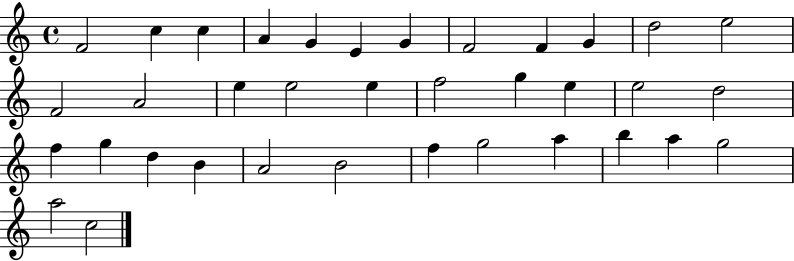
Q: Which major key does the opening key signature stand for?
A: C major